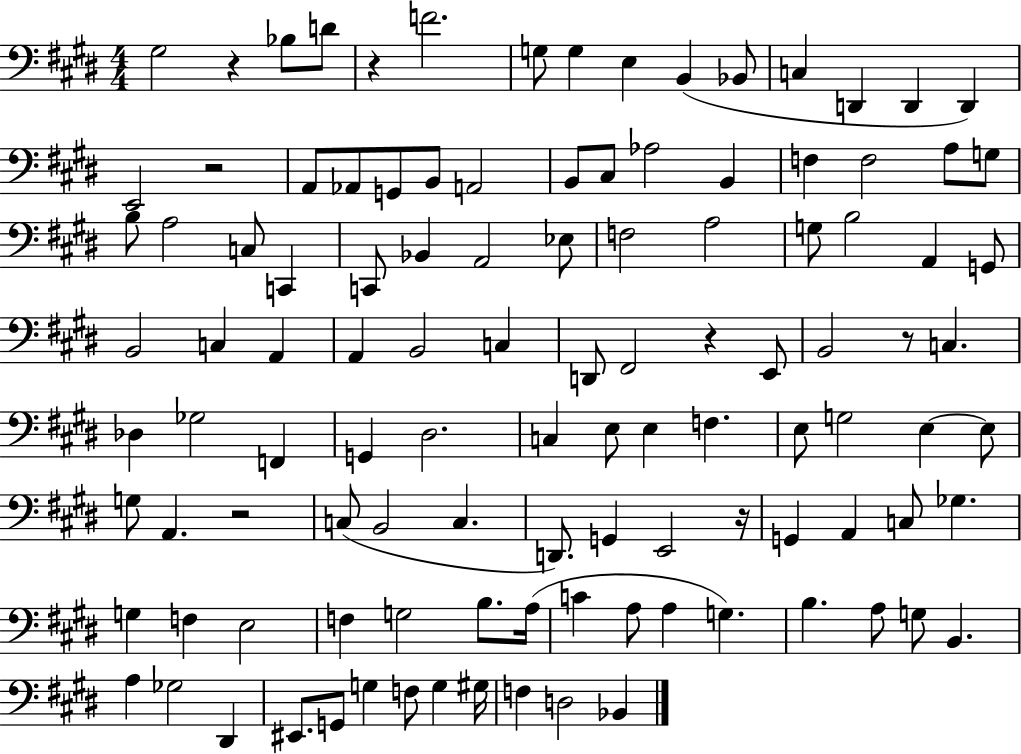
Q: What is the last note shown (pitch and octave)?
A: Bb2